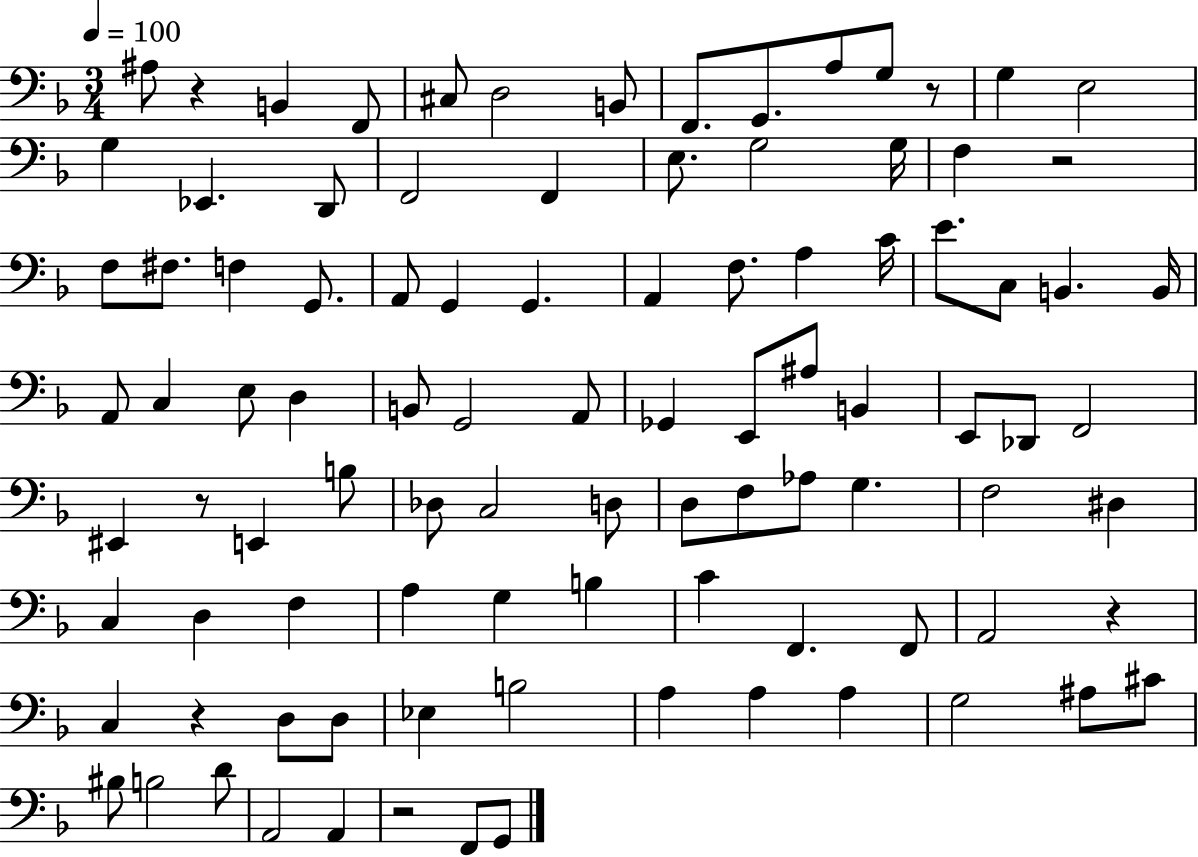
{
  \clef bass
  \numericTimeSignature
  \time 3/4
  \key f \major
  \tempo 4 = 100
  ais8 r4 b,4 f,8 | cis8 d2 b,8 | f,8. g,8. a8 g8 r8 | g4 e2 | \break g4 ees,4. d,8 | f,2 f,4 | e8. g2 g16 | f4 r2 | \break f8 fis8. f4 g,8. | a,8 g,4 g,4. | a,4 f8. a4 c'16 | e'8. c8 b,4. b,16 | \break a,8 c4 e8 d4 | b,8 g,2 a,8 | ges,4 e,8 ais8 b,4 | e,8 des,8 f,2 | \break eis,4 r8 e,4 b8 | des8 c2 d8 | d8 f8 aes8 g4. | f2 dis4 | \break c4 d4 f4 | a4 g4 b4 | c'4 f,4. f,8 | a,2 r4 | \break c4 r4 d8 d8 | ees4 b2 | a4 a4 a4 | g2 ais8 cis'8 | \break bis8 b2 d'8 | a,2 a,4 | r2 f,8 g,8 | \bar "|."
}